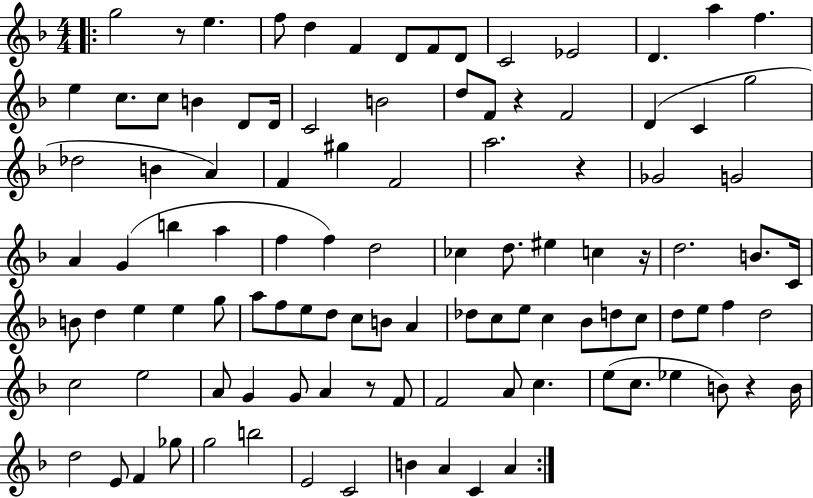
X:1
T:
M:4/4
L:1/8
K:F
|: g4 z e3 | f d2 F2 D F D | C4 _E4 | D3 a2 f3 |
e2 c3/2 c =B2 D D/2 | C4 =B4 | d F z2 F4 | (D2 C2 g4 |
_d4 =B2 A2) | F2 ^g2 F4 | a6 z2 | _G4 =G4 |
A2 (G2 =b2 a2 | f2 f2) d4 | _c2 d3/2 ^e2 =c2 z/2 | d6 =B3/2 C/2 |
=B d2 e2 e2 g | a f e d c =B A2 | _d c e c2 B =d c | d e f2 d4 |
c4 e4 | A G2 G A2 z F | F4 A c3 | (e c3/2 _e2 =B) z2 =B/2 |
d4 E F2 _g | g4 =b4 | E4 C4 | =B2 A2 C2 A2 :|